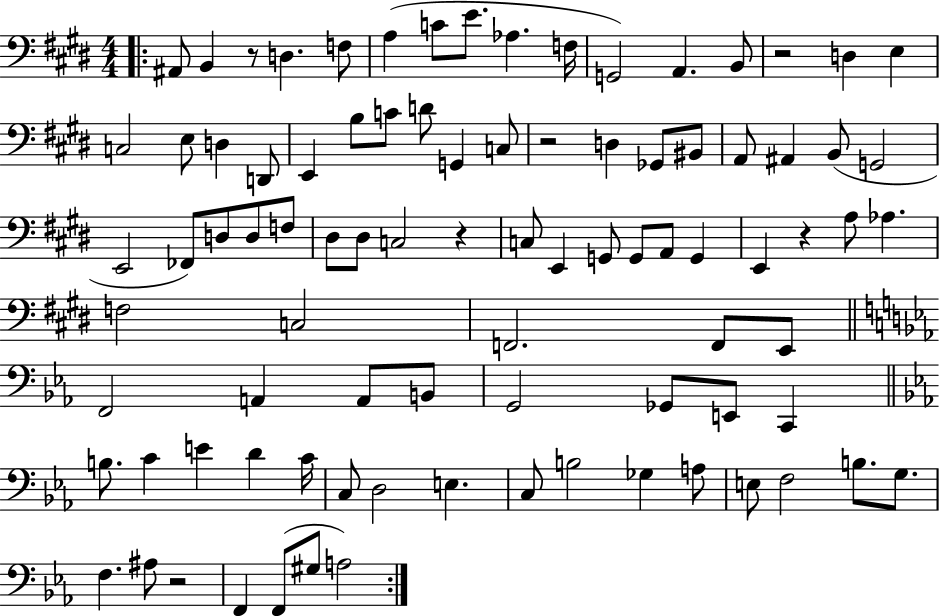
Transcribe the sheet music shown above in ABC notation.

X:1
T:
M:4/4
L:1/8
K:E clef=bass
|: ^A,, B,,2 z =D,3 =F, | (A,2 =C E3/2 _A,3 =F,/2 | =G,,4) A,,3 B,, | z4 =D,2 E,2 |
=C,4 E, =D,2 =D,, | E,,2 B, =C =D =G,,2 =C, | z4 =D,2 _G,, ^B,, | A,, ^A,,2 (B,, =G,,4 |
E,,4 _F,,) =D, =D, =F, | D, D, =C,4 z2 | =C, E,,2 =G,, =G,, A,, =G,,2 | E,,2 z2 A, _A,3 |
=F,4 =C,4 | =F,,6 =F,, E,, ||
K:Cm clef=bass
F,,4 =A,,2 =A,, =B,, | G,,4 _G,, =E,, C,,2 ||
K:Cm clef=bass
=B,3/2 C2 =E2 D2 C/2 | C, D,4 =E,3 | C, =B,4 _G,2 =A, | =E, F,4 =B,3/2 G,3/2 |
F,3 ^A, z4 | F,,2 (F,, ^G, =A,4) :|